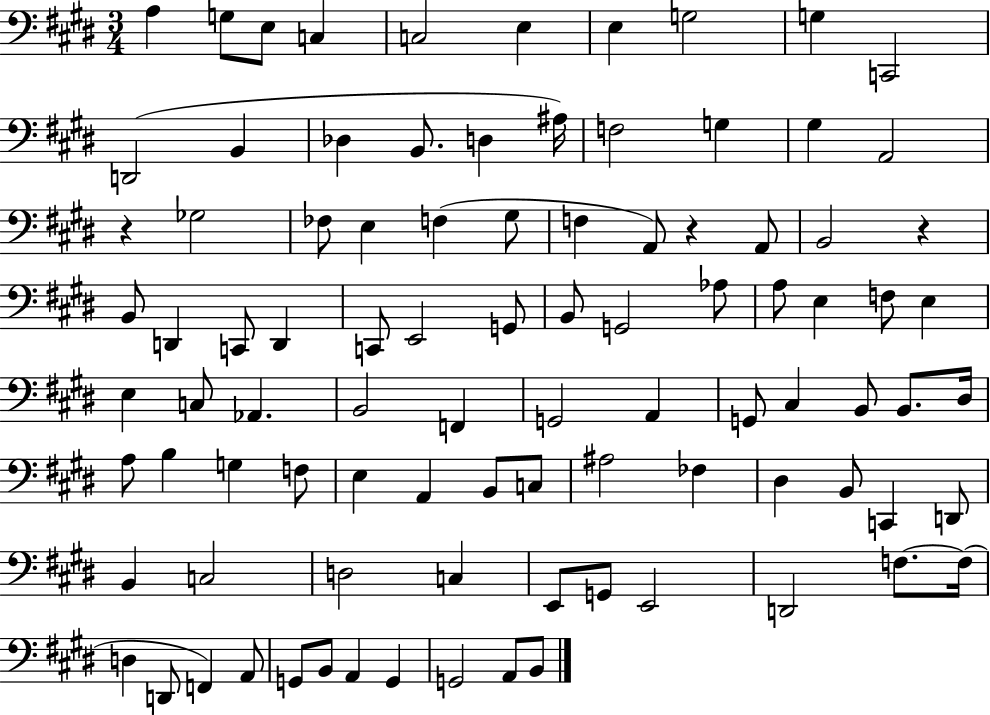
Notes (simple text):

A3/q G3/e E3/e C3/q C3/h E3/q E3/q G3/h G3/q C2/h D2/h B2/q Db3/q B2/e. D3/q A#3/s F3/h G3/q G#3/q A2/h R/q Gb3/h Fb3/e E3/q F3/q G#3/e F3/q A2/e R/q A2/e B2/h R/q B2/e D2/q C2/e D2/q C2/e E2/h G2/e B2/e G2/h Ab3/e A3/e E3/q F3/e E3/q E3/q C3/e Ab2/q. B2/h F2/q G2/h A2/q G2/e C#3/q B2/e B2/e. D#3/s A3/e B3/q G3/q F3/e E3/q A2/q B2/e C3/e A#3/h Fb3/q D#3/q B2/e C2/q D2/e B2/q C3/h D3/h C3/q E2/e G2/e E2/h D2/h F3/e. F3/s D3/q D2/e F2/q A2/e G2/e B2/e A2/q G2/q G2/h A2/e B2/e